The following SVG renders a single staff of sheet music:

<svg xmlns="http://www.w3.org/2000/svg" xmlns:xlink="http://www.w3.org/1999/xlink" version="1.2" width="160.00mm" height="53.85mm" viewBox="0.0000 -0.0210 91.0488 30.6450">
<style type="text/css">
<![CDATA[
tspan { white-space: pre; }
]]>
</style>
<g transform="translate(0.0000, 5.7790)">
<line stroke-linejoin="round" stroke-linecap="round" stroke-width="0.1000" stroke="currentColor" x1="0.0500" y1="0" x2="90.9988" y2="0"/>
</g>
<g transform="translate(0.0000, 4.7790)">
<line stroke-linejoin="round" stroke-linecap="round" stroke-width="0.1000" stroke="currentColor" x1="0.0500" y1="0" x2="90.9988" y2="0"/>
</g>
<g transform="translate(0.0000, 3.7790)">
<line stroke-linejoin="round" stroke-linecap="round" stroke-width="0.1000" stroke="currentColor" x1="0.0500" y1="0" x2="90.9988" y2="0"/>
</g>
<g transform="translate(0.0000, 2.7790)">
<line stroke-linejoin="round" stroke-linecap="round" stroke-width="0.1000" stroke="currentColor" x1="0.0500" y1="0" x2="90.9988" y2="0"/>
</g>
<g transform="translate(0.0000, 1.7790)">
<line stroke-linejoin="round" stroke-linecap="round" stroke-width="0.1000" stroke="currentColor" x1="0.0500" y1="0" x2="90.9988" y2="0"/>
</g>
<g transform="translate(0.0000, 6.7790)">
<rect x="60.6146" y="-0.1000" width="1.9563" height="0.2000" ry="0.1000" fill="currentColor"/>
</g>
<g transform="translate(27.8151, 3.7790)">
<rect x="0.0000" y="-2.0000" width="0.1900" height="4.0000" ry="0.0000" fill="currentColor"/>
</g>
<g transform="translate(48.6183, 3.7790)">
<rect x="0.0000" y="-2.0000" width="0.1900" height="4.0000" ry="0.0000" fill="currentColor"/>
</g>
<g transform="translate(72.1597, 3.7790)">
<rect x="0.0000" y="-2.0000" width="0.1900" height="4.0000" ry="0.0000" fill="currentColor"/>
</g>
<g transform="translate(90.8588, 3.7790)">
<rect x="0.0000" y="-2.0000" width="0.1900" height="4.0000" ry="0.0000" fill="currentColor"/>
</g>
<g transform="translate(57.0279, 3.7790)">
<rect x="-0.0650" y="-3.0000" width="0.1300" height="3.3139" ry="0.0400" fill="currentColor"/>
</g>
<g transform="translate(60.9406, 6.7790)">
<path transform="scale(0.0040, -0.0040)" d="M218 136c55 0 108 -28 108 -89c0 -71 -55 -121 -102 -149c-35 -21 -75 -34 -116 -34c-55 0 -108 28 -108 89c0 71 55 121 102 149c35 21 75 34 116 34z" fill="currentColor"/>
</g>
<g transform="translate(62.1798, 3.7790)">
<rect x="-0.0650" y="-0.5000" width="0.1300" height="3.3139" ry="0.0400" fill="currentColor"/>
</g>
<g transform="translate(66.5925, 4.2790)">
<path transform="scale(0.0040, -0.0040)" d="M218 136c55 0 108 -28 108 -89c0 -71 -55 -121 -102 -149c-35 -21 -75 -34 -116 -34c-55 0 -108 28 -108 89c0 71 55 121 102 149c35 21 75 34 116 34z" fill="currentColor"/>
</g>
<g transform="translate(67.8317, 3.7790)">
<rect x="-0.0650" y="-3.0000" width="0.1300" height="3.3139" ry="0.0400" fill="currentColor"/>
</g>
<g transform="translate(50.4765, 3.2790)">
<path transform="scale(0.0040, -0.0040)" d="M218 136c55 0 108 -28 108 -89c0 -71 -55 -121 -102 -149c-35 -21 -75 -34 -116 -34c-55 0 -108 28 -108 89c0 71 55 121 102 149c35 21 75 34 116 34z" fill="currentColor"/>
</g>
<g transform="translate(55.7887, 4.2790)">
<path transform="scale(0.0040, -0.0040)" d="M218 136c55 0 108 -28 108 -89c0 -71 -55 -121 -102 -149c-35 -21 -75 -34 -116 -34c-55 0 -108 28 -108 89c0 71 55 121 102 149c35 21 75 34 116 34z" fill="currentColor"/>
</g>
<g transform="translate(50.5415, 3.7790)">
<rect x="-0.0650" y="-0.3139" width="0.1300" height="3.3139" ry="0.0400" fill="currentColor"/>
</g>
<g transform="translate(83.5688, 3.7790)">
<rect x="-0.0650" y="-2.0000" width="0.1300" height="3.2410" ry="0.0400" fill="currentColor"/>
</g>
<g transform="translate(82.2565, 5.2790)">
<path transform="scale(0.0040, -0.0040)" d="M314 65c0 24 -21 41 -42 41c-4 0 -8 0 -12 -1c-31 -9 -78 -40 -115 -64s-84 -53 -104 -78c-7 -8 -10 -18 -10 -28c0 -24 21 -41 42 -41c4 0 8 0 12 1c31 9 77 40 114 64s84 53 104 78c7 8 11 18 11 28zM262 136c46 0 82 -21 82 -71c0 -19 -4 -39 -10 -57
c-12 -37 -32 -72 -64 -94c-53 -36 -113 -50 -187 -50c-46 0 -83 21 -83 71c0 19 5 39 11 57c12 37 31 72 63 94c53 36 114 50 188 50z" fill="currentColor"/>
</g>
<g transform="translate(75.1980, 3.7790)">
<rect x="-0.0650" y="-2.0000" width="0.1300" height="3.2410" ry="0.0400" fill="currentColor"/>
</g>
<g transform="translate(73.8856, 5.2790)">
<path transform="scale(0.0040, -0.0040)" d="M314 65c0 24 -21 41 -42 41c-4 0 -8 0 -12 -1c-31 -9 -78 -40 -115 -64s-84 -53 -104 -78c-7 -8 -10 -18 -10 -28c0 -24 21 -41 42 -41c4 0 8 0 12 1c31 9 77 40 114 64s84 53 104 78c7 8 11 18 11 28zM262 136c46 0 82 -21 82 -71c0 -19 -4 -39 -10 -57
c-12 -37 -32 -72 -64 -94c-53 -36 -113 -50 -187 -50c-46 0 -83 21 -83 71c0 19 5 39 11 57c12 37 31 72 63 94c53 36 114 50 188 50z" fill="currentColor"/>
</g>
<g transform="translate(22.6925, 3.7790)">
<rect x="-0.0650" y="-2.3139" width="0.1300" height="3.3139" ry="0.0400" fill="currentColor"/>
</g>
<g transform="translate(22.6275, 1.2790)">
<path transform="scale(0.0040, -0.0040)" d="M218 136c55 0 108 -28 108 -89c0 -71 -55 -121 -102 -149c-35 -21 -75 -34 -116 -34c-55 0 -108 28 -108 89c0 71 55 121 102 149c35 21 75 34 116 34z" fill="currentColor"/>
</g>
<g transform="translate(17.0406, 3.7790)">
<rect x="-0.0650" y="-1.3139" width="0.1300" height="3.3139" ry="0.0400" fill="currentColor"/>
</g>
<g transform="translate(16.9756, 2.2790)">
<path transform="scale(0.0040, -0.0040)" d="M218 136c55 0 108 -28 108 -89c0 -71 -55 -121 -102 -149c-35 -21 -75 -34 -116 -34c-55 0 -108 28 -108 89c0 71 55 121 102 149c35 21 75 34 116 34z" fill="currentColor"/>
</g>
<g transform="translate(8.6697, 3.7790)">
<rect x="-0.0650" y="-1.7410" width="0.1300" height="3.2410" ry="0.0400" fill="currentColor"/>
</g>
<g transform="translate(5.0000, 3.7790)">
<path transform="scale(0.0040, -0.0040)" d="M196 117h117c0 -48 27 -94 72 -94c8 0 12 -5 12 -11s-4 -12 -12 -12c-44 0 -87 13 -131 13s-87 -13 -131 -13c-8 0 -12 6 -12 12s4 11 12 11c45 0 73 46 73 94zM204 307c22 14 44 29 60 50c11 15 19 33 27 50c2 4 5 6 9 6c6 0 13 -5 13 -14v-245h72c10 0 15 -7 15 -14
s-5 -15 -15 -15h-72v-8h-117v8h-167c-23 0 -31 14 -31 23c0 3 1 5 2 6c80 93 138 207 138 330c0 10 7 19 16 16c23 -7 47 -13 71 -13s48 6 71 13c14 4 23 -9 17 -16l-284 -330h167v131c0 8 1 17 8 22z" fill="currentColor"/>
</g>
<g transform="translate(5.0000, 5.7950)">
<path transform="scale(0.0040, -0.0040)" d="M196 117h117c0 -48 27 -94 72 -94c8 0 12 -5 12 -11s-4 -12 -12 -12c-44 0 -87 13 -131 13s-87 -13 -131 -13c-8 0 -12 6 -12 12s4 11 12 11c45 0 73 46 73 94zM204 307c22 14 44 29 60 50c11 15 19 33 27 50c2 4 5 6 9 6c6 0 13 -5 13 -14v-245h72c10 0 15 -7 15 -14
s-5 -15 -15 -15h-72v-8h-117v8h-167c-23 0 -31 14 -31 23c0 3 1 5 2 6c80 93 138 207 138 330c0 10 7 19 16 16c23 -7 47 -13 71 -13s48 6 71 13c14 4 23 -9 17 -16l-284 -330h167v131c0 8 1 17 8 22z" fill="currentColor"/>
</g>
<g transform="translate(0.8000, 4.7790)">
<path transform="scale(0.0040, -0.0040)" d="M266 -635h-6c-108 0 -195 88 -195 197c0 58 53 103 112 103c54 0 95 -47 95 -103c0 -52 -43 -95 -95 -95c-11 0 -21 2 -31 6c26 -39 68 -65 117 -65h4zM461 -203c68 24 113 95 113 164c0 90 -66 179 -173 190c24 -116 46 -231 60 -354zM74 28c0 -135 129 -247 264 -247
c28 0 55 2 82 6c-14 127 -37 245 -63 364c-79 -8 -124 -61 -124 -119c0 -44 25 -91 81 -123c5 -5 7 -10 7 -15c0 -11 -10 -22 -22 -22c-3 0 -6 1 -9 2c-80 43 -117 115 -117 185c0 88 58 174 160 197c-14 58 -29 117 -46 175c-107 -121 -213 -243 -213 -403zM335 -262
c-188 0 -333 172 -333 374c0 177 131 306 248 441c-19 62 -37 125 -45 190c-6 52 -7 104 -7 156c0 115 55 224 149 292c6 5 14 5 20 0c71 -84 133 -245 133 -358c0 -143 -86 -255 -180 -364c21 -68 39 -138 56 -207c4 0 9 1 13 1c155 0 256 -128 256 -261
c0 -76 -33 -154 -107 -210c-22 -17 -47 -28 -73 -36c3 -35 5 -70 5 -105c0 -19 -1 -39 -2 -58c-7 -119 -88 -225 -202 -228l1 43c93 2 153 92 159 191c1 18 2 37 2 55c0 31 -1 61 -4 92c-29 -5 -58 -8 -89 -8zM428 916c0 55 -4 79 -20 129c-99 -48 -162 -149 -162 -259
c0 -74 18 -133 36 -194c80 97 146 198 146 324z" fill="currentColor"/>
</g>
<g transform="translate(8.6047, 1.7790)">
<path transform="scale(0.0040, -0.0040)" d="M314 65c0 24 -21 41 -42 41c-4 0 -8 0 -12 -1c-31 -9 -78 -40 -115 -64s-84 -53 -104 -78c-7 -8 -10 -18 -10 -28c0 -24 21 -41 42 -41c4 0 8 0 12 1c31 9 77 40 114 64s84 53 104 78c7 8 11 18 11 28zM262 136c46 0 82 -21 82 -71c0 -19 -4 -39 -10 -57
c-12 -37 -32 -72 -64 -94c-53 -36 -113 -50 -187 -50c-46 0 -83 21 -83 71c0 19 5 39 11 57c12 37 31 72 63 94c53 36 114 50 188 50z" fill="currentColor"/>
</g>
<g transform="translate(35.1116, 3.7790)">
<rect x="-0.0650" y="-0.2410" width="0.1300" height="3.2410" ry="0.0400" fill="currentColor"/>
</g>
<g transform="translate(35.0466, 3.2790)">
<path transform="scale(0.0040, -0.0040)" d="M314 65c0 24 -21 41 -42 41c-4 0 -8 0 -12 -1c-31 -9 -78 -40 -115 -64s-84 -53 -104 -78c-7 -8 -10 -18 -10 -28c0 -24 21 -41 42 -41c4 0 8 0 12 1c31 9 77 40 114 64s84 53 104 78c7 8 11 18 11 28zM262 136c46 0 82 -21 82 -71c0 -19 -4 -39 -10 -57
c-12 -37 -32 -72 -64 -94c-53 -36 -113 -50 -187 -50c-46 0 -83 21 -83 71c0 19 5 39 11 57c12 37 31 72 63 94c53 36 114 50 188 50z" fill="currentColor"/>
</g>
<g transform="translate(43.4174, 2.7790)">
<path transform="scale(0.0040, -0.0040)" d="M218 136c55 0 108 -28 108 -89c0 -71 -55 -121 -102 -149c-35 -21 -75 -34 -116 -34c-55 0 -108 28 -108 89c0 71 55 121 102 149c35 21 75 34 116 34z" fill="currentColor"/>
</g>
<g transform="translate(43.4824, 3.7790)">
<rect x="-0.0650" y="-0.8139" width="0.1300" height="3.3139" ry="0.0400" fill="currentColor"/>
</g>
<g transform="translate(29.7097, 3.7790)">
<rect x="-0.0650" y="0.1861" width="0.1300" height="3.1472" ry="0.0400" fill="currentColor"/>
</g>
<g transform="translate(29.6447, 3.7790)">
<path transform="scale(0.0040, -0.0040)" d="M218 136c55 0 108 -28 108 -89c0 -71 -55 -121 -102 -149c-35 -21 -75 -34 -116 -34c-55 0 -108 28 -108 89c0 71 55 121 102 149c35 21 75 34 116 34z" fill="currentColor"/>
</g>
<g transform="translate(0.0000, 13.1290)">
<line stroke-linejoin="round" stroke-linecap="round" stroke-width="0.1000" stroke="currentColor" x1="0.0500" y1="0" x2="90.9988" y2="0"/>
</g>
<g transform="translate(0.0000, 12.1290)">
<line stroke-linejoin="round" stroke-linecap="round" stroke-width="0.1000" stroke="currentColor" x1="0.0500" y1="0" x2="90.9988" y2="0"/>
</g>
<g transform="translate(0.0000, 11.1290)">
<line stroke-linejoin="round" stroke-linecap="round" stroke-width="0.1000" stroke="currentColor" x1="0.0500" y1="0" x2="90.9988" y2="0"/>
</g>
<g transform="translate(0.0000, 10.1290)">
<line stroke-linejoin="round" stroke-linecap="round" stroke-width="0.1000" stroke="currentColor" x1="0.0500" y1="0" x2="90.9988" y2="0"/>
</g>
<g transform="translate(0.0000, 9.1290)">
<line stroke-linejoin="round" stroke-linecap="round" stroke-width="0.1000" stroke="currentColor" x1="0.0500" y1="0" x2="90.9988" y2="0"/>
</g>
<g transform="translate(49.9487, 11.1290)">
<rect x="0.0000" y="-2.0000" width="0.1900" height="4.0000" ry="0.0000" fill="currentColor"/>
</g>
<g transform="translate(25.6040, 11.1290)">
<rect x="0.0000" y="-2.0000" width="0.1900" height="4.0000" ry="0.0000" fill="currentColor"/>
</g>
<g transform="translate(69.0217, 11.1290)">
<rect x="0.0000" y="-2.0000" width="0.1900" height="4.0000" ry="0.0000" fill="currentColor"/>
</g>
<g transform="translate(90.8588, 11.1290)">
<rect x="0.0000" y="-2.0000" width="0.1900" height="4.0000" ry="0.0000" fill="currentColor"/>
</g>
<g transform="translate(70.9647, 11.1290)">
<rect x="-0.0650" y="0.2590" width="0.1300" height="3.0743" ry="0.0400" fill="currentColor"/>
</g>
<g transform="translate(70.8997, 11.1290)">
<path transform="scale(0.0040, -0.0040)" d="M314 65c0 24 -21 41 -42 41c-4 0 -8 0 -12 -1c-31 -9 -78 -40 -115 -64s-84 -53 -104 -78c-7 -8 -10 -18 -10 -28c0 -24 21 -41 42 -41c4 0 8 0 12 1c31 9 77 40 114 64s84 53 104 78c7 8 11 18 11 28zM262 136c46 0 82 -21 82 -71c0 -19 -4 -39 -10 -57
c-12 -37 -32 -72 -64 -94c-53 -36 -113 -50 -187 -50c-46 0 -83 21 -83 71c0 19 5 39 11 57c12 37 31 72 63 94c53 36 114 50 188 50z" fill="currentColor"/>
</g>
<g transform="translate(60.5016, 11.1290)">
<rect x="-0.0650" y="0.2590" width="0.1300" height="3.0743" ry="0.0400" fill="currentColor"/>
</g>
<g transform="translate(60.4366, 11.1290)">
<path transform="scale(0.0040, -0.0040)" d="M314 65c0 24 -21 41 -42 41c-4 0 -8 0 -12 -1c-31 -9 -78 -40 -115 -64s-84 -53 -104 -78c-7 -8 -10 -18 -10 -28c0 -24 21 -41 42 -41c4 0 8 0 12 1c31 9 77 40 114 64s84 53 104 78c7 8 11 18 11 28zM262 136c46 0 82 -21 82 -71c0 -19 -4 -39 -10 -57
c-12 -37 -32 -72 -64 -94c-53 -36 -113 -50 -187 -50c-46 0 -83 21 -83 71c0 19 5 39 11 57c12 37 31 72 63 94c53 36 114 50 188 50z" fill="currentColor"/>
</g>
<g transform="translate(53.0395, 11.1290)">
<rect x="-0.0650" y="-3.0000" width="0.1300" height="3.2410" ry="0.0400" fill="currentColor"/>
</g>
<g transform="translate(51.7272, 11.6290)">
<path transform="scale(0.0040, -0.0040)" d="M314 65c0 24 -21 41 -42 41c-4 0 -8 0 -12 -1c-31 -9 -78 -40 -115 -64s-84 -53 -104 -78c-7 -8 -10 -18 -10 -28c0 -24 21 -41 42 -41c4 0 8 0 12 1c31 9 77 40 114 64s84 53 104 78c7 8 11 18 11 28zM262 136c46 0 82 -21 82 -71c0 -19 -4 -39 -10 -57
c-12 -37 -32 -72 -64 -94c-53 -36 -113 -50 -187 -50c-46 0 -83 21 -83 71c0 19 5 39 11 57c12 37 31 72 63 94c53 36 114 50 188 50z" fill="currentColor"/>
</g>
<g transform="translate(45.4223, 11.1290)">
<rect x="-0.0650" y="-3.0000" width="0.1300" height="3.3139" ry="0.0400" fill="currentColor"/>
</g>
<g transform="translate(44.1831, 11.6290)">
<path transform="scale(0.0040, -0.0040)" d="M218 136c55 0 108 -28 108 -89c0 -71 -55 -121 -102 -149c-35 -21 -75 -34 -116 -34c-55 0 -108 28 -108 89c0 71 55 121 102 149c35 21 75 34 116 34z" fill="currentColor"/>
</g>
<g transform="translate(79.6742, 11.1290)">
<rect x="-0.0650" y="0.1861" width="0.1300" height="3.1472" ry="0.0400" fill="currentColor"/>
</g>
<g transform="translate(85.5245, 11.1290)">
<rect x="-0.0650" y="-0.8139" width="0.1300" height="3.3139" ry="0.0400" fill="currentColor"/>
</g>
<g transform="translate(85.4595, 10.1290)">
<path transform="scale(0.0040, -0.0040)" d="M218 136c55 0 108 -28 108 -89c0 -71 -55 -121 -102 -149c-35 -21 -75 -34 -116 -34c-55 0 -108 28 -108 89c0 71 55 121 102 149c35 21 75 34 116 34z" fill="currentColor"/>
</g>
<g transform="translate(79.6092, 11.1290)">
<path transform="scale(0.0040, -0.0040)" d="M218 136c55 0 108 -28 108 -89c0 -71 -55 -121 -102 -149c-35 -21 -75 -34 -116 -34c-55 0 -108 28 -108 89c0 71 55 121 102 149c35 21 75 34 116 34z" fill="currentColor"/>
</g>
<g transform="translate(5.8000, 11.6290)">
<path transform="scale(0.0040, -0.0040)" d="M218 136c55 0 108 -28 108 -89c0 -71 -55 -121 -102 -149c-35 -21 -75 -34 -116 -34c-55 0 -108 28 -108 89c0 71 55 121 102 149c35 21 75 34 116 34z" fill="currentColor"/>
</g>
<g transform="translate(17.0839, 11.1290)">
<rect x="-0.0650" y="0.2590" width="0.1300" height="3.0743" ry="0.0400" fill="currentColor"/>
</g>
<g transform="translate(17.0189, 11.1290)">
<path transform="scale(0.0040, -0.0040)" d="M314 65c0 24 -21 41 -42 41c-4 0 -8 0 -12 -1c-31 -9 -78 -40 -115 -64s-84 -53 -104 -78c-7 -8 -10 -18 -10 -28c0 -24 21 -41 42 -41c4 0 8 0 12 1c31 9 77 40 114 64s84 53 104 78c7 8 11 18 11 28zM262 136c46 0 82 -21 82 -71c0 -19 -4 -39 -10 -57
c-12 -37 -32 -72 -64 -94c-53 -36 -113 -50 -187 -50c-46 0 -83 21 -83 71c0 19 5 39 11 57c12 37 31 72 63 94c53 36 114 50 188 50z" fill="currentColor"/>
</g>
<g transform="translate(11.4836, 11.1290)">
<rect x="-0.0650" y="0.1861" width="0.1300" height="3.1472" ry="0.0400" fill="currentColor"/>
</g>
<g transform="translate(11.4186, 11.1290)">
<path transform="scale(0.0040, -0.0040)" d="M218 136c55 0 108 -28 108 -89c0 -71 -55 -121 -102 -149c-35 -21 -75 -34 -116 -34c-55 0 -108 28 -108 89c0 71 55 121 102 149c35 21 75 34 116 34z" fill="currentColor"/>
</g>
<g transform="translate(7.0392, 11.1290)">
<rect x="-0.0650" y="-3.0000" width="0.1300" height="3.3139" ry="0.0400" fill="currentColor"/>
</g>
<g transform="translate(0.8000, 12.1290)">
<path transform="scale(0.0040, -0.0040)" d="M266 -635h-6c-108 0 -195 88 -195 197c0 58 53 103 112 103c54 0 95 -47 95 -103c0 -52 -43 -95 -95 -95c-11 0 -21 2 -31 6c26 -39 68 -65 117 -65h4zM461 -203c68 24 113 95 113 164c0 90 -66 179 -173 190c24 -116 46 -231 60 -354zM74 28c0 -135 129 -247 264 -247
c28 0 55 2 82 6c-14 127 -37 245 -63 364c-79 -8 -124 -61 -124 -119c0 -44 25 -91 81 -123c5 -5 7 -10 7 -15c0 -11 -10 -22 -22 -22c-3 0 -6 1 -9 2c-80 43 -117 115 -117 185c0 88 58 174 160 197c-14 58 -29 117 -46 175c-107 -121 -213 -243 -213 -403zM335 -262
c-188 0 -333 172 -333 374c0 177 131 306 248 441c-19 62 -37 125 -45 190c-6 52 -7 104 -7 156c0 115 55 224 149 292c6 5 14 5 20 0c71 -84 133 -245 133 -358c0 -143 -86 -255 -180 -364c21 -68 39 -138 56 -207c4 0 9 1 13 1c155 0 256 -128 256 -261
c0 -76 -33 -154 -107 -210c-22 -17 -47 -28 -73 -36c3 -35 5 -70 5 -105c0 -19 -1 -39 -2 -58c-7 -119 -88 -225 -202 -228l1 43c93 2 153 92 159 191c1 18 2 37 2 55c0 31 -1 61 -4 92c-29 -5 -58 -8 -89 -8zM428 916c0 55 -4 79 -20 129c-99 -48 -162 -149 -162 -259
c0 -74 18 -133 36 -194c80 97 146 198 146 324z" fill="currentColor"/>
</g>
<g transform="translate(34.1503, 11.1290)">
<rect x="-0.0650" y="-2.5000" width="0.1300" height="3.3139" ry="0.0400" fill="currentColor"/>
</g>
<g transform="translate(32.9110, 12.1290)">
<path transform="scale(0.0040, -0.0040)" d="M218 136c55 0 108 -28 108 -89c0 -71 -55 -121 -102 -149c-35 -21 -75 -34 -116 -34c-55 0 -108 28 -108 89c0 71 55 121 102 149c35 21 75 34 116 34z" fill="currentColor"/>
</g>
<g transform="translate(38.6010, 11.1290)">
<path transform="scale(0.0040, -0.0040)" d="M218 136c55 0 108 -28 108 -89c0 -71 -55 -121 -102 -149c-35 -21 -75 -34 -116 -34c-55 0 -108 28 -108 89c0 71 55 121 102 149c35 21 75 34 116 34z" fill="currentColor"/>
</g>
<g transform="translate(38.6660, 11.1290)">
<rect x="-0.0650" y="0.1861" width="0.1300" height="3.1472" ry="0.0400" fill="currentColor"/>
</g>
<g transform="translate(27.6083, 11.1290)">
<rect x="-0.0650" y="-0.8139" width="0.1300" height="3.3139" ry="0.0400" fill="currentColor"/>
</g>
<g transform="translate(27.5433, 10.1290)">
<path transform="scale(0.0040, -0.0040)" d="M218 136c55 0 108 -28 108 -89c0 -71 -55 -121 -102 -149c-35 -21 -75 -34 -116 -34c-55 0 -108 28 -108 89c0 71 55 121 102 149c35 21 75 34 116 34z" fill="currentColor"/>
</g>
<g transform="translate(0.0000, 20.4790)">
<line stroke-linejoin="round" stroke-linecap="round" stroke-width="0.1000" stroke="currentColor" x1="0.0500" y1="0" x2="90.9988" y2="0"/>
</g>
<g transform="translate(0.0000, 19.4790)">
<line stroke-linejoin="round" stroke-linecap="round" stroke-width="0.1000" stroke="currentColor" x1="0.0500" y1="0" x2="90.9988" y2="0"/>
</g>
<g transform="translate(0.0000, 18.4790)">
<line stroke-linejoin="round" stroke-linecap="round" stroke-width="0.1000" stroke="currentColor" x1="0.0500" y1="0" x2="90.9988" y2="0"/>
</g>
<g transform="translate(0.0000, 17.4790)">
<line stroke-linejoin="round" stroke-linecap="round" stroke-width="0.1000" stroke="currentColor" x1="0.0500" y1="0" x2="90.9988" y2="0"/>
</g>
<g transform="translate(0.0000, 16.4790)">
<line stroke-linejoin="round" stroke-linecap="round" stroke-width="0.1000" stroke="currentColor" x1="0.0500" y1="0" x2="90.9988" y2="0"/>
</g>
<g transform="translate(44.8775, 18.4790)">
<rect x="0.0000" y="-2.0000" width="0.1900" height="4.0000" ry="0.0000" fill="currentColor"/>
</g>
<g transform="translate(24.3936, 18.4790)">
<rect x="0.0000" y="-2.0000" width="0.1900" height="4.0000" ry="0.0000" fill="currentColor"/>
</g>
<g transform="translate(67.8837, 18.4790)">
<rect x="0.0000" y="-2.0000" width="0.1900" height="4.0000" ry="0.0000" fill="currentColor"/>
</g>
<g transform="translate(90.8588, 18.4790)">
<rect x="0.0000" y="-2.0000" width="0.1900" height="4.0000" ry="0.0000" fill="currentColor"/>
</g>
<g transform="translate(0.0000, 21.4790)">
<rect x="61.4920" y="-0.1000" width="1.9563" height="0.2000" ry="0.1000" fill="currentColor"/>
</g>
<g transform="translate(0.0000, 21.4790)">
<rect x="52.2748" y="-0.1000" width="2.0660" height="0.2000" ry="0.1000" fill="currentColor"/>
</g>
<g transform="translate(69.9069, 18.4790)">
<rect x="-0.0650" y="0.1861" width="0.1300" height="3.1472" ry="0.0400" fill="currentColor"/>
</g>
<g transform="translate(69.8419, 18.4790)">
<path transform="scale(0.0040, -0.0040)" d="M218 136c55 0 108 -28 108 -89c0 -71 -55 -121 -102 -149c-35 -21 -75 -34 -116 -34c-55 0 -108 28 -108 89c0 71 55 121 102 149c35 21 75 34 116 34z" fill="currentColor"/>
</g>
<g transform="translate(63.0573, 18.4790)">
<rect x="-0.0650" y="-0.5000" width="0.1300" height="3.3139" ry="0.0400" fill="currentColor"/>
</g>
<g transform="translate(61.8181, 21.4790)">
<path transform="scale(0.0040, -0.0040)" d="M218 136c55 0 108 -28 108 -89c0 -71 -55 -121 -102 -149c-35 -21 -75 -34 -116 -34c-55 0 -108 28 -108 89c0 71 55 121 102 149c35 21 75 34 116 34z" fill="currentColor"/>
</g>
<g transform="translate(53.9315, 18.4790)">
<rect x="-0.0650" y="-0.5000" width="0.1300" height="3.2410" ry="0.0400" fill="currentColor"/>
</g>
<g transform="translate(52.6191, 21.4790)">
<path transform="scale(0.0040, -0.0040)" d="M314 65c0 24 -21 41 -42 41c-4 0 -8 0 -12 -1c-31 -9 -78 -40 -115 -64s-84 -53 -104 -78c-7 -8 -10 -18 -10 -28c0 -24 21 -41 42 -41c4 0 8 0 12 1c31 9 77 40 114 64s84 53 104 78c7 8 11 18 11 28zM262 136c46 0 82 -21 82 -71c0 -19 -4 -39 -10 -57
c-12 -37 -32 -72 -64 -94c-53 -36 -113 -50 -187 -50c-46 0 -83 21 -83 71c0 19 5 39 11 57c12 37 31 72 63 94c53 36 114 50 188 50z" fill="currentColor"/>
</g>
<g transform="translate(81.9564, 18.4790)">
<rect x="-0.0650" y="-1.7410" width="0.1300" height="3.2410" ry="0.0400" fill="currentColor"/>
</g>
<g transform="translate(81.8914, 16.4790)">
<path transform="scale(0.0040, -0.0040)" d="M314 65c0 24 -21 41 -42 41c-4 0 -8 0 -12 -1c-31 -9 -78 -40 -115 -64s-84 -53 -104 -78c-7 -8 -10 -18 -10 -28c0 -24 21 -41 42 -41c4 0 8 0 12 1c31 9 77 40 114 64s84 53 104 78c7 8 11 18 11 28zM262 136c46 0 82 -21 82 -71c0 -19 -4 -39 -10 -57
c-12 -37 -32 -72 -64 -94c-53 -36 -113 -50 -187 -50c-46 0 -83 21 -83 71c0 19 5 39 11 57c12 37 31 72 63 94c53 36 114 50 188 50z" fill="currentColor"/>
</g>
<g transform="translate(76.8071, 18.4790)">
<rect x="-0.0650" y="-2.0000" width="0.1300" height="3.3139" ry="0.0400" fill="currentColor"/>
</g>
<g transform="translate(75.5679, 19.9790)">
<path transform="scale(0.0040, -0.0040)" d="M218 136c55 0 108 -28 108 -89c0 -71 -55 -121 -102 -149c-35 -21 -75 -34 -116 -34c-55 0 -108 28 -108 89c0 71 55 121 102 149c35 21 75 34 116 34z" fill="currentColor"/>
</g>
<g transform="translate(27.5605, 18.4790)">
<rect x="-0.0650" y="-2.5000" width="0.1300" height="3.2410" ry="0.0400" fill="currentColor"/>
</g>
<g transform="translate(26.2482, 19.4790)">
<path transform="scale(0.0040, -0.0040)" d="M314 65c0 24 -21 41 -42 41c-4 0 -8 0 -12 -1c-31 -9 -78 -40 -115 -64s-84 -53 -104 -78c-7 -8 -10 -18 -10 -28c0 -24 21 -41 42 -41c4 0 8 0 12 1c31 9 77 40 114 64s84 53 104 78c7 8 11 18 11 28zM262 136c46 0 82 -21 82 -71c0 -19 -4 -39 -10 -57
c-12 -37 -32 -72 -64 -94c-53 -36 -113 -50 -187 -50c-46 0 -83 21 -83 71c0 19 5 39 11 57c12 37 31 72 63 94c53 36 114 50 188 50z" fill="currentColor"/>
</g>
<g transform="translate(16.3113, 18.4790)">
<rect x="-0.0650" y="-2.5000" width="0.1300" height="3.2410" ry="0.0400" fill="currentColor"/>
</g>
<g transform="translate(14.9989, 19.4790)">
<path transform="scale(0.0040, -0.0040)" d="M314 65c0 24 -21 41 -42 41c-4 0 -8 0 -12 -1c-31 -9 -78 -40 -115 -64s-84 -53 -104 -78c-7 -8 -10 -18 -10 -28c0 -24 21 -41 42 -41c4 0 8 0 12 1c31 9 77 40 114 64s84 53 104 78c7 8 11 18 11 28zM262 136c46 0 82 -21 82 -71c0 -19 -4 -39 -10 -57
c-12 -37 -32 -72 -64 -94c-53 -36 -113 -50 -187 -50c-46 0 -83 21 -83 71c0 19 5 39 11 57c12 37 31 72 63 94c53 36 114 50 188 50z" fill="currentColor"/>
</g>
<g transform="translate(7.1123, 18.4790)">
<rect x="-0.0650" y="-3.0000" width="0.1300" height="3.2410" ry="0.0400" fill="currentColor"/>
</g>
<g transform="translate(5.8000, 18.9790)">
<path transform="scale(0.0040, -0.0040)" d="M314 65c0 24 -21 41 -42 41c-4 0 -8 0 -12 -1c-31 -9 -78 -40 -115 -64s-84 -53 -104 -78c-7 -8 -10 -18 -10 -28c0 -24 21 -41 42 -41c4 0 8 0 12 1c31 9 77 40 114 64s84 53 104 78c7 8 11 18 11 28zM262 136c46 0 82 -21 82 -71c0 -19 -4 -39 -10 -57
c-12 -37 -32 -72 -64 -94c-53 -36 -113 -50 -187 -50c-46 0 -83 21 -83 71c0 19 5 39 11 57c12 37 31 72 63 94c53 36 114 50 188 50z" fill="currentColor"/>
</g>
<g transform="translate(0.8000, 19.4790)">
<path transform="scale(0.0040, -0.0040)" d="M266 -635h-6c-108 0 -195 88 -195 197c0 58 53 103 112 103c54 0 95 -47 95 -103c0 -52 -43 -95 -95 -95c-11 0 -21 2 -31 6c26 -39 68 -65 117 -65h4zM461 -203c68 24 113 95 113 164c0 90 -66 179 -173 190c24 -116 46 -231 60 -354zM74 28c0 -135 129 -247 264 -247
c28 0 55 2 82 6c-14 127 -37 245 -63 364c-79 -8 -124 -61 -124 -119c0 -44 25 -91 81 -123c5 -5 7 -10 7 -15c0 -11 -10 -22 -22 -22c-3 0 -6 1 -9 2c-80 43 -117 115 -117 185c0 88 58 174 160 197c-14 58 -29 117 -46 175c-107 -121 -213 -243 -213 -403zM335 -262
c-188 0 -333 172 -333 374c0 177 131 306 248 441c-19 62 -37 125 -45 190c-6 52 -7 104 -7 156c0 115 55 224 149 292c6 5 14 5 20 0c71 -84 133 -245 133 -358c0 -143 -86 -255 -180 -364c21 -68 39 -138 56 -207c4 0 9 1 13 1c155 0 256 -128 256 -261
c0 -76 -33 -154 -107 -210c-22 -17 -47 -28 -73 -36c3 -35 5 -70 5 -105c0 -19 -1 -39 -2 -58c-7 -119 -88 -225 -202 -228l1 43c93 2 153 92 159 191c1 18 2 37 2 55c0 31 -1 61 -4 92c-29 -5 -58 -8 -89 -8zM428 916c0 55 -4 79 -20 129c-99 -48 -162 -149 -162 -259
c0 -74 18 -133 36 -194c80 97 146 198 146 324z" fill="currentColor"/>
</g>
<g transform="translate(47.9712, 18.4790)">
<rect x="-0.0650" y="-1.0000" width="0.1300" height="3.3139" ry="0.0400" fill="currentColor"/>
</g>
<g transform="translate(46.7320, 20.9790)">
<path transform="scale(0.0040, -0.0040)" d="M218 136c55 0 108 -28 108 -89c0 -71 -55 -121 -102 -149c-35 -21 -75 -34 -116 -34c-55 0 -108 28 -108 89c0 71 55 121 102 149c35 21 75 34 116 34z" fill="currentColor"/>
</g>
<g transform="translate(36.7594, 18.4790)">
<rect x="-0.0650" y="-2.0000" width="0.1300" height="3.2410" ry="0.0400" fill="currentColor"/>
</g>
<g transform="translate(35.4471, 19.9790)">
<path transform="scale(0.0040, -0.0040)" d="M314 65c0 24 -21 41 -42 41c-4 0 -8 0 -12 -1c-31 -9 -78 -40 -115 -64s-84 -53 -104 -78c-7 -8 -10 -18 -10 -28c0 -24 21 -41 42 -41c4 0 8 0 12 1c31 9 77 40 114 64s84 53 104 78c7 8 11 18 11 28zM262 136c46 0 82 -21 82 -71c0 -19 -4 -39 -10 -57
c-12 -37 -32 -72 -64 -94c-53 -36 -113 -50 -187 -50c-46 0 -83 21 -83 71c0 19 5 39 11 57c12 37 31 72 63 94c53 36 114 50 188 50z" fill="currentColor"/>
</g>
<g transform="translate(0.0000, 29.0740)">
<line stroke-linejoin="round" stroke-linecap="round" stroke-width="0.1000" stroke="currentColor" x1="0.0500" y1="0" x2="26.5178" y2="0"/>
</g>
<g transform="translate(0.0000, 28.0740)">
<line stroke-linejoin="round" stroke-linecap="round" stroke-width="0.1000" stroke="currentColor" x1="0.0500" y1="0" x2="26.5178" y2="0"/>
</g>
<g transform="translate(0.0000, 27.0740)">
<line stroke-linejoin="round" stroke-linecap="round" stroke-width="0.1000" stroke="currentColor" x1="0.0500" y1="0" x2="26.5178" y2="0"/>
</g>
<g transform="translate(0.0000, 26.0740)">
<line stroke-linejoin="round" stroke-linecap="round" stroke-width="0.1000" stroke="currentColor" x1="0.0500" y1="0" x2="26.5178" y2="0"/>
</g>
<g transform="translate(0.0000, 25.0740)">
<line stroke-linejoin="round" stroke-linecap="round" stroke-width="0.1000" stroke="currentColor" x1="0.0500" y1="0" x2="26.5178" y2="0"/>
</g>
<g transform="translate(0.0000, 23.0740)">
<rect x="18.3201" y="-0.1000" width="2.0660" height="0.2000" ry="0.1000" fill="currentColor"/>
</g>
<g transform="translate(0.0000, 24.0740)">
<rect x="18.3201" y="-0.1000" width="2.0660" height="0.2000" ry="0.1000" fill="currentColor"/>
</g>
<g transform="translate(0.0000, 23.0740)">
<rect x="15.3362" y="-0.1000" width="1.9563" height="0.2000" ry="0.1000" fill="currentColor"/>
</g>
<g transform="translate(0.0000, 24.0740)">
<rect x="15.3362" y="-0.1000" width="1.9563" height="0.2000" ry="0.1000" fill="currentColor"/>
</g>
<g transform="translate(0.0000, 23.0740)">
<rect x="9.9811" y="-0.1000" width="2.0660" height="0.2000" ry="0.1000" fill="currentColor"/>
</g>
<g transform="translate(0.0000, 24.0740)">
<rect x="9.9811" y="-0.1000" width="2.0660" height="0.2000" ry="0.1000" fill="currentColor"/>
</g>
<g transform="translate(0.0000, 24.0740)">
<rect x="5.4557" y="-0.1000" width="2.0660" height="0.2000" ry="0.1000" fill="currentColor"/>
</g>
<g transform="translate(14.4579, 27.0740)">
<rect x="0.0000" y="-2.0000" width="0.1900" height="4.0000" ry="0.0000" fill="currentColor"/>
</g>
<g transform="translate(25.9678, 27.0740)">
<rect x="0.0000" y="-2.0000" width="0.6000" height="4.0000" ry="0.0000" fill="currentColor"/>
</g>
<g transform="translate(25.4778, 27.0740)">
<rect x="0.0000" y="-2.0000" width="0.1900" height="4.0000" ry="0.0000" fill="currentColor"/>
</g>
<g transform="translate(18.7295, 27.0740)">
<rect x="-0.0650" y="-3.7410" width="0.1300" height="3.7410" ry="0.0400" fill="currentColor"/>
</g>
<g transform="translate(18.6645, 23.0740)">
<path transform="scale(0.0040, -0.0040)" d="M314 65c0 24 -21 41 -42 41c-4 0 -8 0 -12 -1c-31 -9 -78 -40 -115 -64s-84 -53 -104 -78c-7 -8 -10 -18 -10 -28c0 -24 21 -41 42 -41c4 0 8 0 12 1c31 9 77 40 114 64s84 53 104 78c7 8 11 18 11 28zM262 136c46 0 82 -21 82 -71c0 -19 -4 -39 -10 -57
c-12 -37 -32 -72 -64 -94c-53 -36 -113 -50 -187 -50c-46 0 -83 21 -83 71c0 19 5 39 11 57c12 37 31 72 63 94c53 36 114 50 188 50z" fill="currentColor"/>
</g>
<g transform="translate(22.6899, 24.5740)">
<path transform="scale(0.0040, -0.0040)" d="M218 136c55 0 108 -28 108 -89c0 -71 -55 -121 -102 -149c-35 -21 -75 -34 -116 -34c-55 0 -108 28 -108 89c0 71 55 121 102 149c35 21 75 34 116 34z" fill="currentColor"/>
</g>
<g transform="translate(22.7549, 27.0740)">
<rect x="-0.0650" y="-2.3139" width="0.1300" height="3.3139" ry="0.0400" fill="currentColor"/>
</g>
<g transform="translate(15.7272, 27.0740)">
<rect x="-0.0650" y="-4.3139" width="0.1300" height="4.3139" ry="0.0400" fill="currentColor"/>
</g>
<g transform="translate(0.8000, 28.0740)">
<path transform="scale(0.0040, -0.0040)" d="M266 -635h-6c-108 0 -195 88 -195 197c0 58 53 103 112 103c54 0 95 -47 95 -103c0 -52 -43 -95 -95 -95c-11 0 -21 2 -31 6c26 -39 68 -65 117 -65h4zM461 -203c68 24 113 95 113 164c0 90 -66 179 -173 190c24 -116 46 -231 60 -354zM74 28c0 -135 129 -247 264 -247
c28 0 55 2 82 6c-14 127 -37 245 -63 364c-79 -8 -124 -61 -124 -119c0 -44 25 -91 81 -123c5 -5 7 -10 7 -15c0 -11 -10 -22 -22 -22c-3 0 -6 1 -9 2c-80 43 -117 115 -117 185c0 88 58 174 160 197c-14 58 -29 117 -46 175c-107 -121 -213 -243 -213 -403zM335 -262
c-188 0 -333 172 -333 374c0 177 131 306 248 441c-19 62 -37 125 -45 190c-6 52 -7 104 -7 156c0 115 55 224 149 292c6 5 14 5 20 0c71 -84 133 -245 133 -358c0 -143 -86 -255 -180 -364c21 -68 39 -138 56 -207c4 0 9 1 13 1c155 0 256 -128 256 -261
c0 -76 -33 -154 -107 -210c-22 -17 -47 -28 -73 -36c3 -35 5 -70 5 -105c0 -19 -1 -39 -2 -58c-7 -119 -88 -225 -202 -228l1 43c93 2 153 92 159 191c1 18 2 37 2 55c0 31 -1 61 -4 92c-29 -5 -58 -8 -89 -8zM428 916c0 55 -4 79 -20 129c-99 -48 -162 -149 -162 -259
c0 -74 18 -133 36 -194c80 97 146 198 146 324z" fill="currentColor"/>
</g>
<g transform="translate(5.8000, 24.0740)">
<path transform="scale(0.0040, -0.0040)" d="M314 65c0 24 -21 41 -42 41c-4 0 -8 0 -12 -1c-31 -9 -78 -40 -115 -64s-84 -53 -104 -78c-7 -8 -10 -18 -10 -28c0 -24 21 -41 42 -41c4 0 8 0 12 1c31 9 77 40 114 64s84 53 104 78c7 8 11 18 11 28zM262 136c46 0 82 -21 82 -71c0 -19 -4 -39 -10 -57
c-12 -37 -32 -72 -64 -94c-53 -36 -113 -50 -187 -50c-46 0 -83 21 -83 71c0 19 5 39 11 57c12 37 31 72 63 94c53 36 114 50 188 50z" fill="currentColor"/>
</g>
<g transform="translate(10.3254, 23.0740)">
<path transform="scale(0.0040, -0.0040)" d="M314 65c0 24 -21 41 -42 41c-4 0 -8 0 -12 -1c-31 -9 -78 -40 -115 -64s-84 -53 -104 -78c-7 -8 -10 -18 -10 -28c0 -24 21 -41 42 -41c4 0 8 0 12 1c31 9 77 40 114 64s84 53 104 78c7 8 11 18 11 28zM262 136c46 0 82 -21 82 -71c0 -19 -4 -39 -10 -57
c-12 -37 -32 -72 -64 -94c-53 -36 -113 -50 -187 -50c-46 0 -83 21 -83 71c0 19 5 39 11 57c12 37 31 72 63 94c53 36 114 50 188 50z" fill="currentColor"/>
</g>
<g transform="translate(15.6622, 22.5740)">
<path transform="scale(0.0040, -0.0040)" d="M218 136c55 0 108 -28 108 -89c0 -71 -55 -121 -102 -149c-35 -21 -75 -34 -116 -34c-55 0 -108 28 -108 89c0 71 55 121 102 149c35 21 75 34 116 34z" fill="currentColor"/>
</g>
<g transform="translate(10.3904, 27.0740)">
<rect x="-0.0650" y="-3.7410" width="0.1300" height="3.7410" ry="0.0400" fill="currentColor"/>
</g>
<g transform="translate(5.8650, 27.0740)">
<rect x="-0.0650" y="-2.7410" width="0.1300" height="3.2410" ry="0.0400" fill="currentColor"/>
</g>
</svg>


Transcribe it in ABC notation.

X:1
T:
M:4/4
L:1/8
K:C
f4 e2 g2 | B2 c4 d2 | c2 A2 C2 A2 | F4 F4 |
A2 B2 B4 | d2 G2 B2 A2 | A4 B4 | B4 B2 d2 |
A4 G4 | G4 F4 | D2 C4 C2 | B2 F2 f4 |
a4 c'4 | d'2 c'4 g2 |]